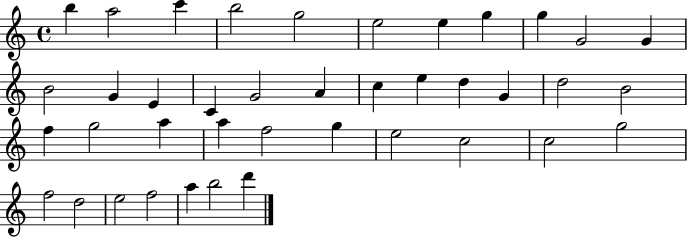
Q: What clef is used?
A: treble